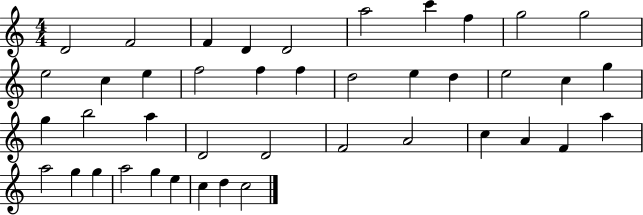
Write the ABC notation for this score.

X:1
T:
M:4/4
L:1/8
K:C
D4 F4 | F2 D2 D4 | a4 c'2 f2 | g4 g4 |
e4 c2 e2 | f4 f2 f2 | d4 e2 d2 | e4 c2 g2 |
g2 b4 a2 | D4 D4 | F4 A4 | c2 A2 F2 a2 |
a4 g2 g2 | a4 g2 e2 | c2 d2 c4 |]